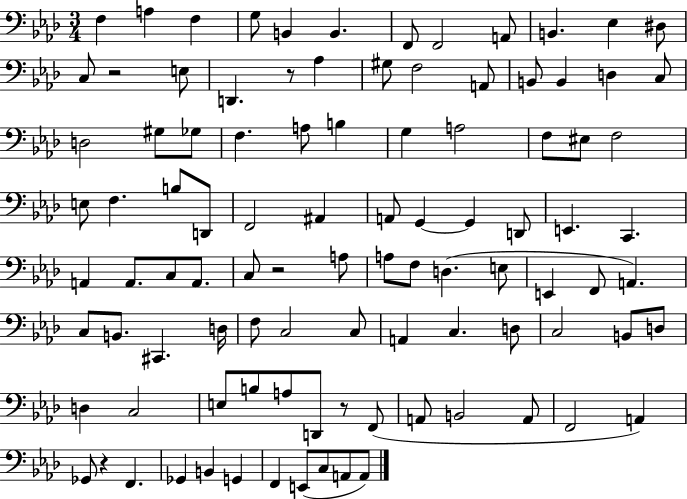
X:1
T:
M:3/4
L:1/8
K:Ab clef=bass
F,2 =A,2 F,2 | G, =B,,2 =B,,3 | F,, F,,4 =A,, | =B,,3 E,2 ^D, |
C, z4 =E, | =D,,3 z A,2 | ^G, F,4 =A,, | =B,, =B,,2 =D,2 C, |
=D,4 ^G, _G, | F,3 =A, =B,2 | G,2 =A,4 | F, ^E, F,4 |
=E, F,3 =B, =D,, | F,,4 ^A,,2 | =A,, G,,2- G,,2 =D,, | =E,,3 C,,3 |
=A,,2 =A,,3/2 C, =A,,3/2 | C, z4 =A, | =A, F, (=D,3 =E, | =E,,2 F,, =A,,3) |
C, =B,,3/2 ^C,,3 =D,/2 | F, C,4 C, | =A,,2 C,3 =D, | C,4 =B,, =D, |
=D,2 C,4 | =E, =B, =A, =D,, z (F,, | =A,, =B,,4 =A,, | F,,4 =A,,2) |
_G,, z2 F,,3 | _G,,2 =B,,2 =G,,2 | F,,2 (=E,, C, =A,, =A,,) |]